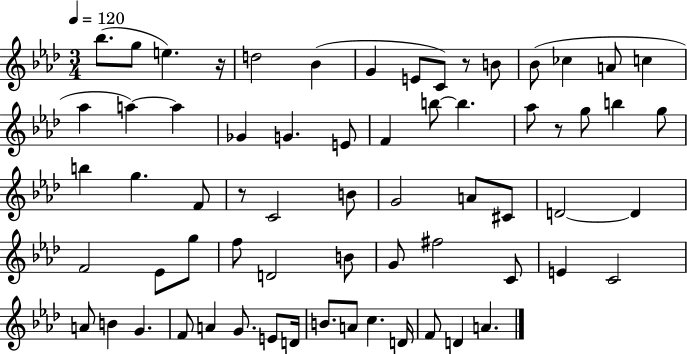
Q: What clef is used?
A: treble